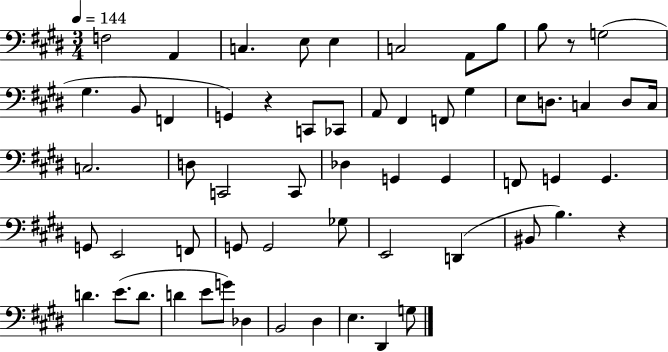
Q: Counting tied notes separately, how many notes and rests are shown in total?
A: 60